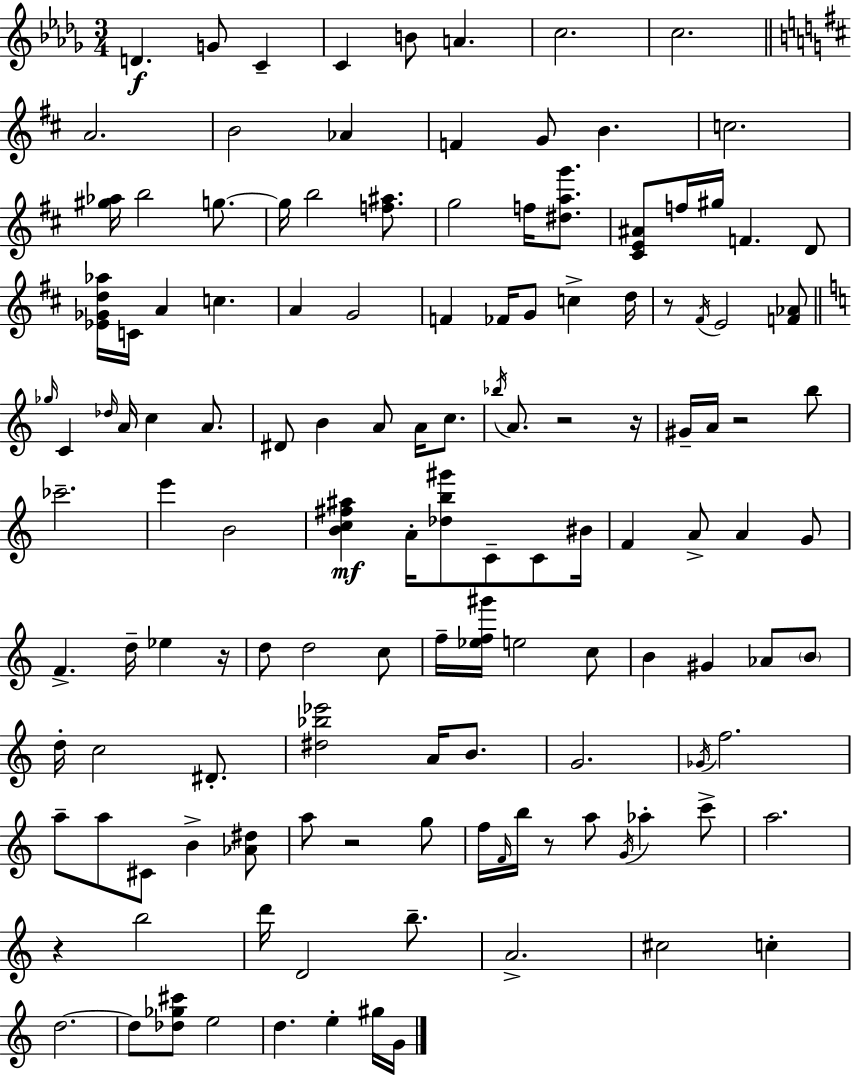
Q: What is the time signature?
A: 3/4